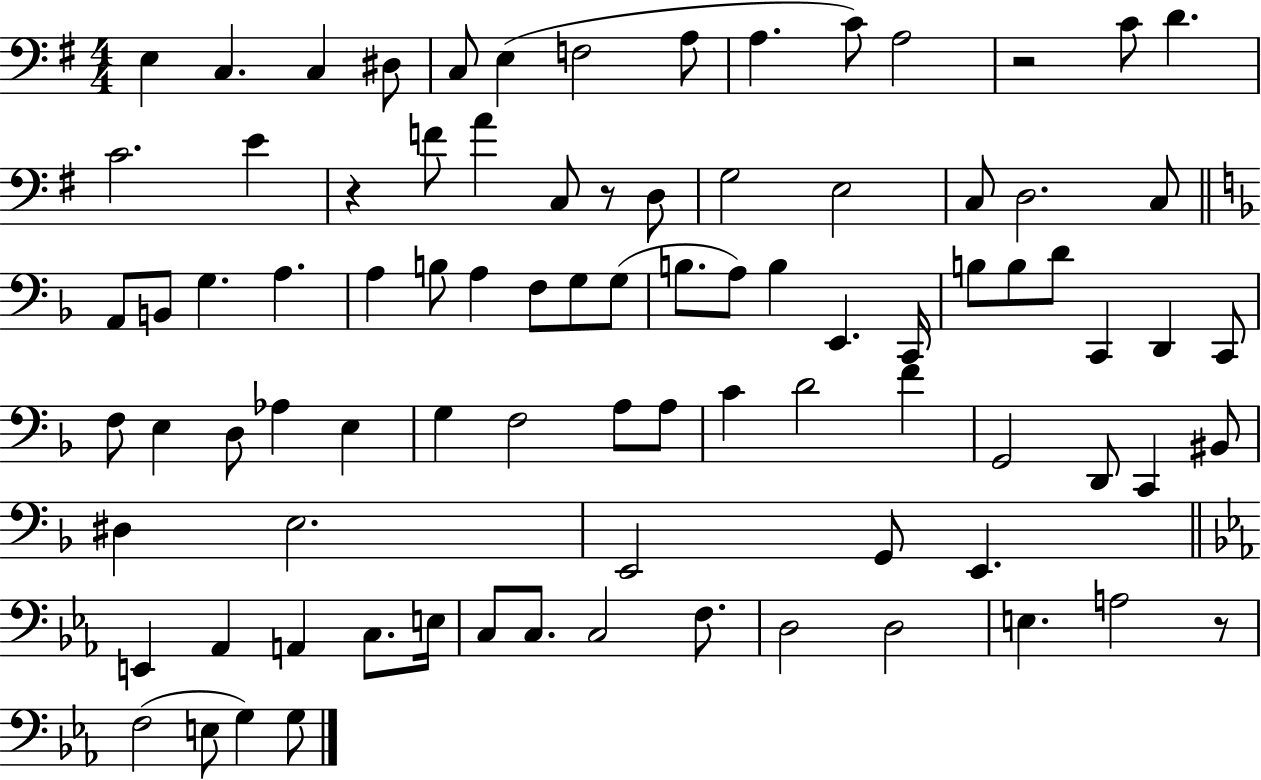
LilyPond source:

{
  \clef bass
  \numericTimeSignature
  \time 4/4
  \key g \major
  e4 c4. c4 dis8 | c8 e4( f2 a8 | a4. c'8) a2 | r2 c'8 d'4. | \break c'2. e'4 | r4 f'8 a'4 c8 r8 d8 | g2 e2 | c8 d2. c8 | \break \bar "||" \break \key d \minor a,8 b,8 g4. a4. | a4 b8 a4 f8 g8 g8( | b8. a8) b4 e,4. c,16 | b8 b8 d'8 c,4 d,4 c,8 | \break f8 e4 d8 aes4 e4 | g4 f2 a8 a8 | c'4 d'2 f'4 | g,2 d,8 c,4 bis,8 | \break dis4 e2. | e,2 g,8 e,4. | \bar "||" \break \key ees \major e,4 aes,4 a,4 c8. e16 | c8 c8. c2 f8. | d2 d2 | e4. a2 r8 | \break f2( e8 g4) g8 | \bar "|."
}